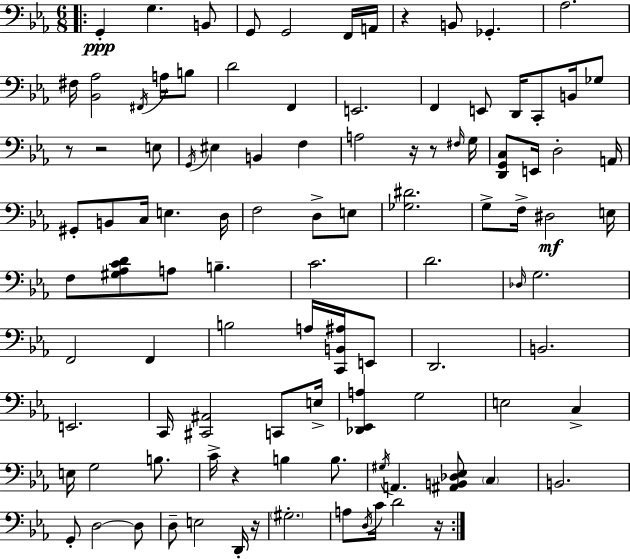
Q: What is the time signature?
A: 6/8